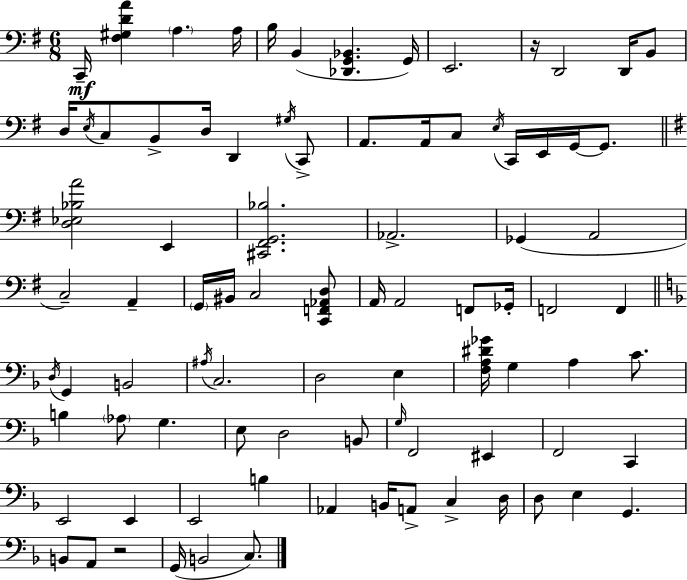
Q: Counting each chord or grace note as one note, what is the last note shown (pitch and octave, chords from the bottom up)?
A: C3